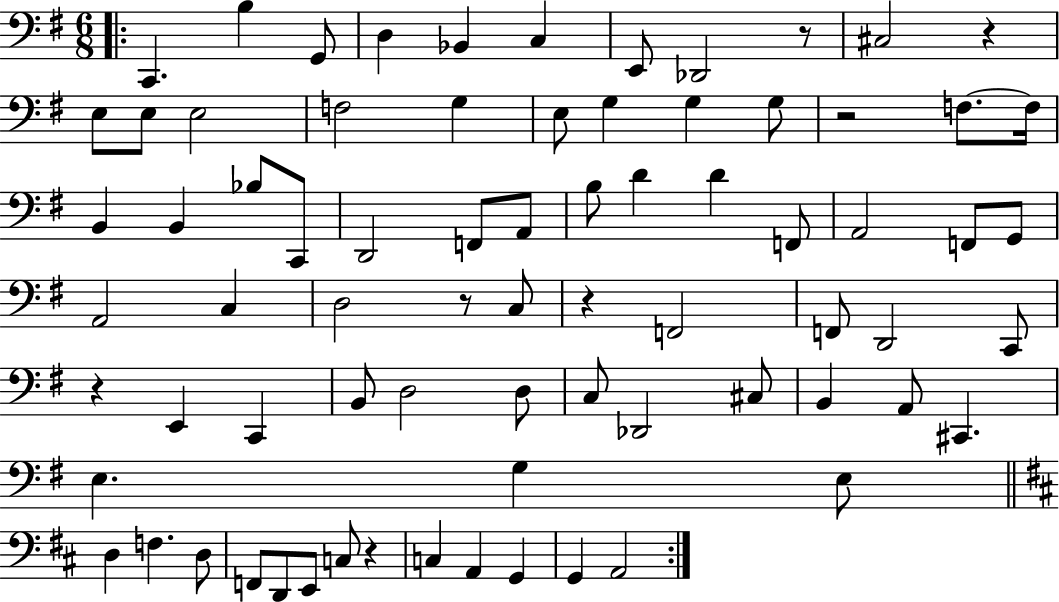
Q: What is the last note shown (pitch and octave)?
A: A2